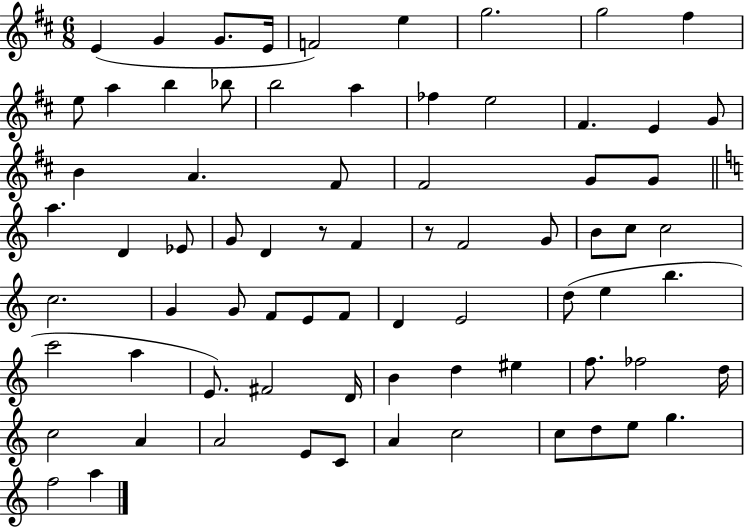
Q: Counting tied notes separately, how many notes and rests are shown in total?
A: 74